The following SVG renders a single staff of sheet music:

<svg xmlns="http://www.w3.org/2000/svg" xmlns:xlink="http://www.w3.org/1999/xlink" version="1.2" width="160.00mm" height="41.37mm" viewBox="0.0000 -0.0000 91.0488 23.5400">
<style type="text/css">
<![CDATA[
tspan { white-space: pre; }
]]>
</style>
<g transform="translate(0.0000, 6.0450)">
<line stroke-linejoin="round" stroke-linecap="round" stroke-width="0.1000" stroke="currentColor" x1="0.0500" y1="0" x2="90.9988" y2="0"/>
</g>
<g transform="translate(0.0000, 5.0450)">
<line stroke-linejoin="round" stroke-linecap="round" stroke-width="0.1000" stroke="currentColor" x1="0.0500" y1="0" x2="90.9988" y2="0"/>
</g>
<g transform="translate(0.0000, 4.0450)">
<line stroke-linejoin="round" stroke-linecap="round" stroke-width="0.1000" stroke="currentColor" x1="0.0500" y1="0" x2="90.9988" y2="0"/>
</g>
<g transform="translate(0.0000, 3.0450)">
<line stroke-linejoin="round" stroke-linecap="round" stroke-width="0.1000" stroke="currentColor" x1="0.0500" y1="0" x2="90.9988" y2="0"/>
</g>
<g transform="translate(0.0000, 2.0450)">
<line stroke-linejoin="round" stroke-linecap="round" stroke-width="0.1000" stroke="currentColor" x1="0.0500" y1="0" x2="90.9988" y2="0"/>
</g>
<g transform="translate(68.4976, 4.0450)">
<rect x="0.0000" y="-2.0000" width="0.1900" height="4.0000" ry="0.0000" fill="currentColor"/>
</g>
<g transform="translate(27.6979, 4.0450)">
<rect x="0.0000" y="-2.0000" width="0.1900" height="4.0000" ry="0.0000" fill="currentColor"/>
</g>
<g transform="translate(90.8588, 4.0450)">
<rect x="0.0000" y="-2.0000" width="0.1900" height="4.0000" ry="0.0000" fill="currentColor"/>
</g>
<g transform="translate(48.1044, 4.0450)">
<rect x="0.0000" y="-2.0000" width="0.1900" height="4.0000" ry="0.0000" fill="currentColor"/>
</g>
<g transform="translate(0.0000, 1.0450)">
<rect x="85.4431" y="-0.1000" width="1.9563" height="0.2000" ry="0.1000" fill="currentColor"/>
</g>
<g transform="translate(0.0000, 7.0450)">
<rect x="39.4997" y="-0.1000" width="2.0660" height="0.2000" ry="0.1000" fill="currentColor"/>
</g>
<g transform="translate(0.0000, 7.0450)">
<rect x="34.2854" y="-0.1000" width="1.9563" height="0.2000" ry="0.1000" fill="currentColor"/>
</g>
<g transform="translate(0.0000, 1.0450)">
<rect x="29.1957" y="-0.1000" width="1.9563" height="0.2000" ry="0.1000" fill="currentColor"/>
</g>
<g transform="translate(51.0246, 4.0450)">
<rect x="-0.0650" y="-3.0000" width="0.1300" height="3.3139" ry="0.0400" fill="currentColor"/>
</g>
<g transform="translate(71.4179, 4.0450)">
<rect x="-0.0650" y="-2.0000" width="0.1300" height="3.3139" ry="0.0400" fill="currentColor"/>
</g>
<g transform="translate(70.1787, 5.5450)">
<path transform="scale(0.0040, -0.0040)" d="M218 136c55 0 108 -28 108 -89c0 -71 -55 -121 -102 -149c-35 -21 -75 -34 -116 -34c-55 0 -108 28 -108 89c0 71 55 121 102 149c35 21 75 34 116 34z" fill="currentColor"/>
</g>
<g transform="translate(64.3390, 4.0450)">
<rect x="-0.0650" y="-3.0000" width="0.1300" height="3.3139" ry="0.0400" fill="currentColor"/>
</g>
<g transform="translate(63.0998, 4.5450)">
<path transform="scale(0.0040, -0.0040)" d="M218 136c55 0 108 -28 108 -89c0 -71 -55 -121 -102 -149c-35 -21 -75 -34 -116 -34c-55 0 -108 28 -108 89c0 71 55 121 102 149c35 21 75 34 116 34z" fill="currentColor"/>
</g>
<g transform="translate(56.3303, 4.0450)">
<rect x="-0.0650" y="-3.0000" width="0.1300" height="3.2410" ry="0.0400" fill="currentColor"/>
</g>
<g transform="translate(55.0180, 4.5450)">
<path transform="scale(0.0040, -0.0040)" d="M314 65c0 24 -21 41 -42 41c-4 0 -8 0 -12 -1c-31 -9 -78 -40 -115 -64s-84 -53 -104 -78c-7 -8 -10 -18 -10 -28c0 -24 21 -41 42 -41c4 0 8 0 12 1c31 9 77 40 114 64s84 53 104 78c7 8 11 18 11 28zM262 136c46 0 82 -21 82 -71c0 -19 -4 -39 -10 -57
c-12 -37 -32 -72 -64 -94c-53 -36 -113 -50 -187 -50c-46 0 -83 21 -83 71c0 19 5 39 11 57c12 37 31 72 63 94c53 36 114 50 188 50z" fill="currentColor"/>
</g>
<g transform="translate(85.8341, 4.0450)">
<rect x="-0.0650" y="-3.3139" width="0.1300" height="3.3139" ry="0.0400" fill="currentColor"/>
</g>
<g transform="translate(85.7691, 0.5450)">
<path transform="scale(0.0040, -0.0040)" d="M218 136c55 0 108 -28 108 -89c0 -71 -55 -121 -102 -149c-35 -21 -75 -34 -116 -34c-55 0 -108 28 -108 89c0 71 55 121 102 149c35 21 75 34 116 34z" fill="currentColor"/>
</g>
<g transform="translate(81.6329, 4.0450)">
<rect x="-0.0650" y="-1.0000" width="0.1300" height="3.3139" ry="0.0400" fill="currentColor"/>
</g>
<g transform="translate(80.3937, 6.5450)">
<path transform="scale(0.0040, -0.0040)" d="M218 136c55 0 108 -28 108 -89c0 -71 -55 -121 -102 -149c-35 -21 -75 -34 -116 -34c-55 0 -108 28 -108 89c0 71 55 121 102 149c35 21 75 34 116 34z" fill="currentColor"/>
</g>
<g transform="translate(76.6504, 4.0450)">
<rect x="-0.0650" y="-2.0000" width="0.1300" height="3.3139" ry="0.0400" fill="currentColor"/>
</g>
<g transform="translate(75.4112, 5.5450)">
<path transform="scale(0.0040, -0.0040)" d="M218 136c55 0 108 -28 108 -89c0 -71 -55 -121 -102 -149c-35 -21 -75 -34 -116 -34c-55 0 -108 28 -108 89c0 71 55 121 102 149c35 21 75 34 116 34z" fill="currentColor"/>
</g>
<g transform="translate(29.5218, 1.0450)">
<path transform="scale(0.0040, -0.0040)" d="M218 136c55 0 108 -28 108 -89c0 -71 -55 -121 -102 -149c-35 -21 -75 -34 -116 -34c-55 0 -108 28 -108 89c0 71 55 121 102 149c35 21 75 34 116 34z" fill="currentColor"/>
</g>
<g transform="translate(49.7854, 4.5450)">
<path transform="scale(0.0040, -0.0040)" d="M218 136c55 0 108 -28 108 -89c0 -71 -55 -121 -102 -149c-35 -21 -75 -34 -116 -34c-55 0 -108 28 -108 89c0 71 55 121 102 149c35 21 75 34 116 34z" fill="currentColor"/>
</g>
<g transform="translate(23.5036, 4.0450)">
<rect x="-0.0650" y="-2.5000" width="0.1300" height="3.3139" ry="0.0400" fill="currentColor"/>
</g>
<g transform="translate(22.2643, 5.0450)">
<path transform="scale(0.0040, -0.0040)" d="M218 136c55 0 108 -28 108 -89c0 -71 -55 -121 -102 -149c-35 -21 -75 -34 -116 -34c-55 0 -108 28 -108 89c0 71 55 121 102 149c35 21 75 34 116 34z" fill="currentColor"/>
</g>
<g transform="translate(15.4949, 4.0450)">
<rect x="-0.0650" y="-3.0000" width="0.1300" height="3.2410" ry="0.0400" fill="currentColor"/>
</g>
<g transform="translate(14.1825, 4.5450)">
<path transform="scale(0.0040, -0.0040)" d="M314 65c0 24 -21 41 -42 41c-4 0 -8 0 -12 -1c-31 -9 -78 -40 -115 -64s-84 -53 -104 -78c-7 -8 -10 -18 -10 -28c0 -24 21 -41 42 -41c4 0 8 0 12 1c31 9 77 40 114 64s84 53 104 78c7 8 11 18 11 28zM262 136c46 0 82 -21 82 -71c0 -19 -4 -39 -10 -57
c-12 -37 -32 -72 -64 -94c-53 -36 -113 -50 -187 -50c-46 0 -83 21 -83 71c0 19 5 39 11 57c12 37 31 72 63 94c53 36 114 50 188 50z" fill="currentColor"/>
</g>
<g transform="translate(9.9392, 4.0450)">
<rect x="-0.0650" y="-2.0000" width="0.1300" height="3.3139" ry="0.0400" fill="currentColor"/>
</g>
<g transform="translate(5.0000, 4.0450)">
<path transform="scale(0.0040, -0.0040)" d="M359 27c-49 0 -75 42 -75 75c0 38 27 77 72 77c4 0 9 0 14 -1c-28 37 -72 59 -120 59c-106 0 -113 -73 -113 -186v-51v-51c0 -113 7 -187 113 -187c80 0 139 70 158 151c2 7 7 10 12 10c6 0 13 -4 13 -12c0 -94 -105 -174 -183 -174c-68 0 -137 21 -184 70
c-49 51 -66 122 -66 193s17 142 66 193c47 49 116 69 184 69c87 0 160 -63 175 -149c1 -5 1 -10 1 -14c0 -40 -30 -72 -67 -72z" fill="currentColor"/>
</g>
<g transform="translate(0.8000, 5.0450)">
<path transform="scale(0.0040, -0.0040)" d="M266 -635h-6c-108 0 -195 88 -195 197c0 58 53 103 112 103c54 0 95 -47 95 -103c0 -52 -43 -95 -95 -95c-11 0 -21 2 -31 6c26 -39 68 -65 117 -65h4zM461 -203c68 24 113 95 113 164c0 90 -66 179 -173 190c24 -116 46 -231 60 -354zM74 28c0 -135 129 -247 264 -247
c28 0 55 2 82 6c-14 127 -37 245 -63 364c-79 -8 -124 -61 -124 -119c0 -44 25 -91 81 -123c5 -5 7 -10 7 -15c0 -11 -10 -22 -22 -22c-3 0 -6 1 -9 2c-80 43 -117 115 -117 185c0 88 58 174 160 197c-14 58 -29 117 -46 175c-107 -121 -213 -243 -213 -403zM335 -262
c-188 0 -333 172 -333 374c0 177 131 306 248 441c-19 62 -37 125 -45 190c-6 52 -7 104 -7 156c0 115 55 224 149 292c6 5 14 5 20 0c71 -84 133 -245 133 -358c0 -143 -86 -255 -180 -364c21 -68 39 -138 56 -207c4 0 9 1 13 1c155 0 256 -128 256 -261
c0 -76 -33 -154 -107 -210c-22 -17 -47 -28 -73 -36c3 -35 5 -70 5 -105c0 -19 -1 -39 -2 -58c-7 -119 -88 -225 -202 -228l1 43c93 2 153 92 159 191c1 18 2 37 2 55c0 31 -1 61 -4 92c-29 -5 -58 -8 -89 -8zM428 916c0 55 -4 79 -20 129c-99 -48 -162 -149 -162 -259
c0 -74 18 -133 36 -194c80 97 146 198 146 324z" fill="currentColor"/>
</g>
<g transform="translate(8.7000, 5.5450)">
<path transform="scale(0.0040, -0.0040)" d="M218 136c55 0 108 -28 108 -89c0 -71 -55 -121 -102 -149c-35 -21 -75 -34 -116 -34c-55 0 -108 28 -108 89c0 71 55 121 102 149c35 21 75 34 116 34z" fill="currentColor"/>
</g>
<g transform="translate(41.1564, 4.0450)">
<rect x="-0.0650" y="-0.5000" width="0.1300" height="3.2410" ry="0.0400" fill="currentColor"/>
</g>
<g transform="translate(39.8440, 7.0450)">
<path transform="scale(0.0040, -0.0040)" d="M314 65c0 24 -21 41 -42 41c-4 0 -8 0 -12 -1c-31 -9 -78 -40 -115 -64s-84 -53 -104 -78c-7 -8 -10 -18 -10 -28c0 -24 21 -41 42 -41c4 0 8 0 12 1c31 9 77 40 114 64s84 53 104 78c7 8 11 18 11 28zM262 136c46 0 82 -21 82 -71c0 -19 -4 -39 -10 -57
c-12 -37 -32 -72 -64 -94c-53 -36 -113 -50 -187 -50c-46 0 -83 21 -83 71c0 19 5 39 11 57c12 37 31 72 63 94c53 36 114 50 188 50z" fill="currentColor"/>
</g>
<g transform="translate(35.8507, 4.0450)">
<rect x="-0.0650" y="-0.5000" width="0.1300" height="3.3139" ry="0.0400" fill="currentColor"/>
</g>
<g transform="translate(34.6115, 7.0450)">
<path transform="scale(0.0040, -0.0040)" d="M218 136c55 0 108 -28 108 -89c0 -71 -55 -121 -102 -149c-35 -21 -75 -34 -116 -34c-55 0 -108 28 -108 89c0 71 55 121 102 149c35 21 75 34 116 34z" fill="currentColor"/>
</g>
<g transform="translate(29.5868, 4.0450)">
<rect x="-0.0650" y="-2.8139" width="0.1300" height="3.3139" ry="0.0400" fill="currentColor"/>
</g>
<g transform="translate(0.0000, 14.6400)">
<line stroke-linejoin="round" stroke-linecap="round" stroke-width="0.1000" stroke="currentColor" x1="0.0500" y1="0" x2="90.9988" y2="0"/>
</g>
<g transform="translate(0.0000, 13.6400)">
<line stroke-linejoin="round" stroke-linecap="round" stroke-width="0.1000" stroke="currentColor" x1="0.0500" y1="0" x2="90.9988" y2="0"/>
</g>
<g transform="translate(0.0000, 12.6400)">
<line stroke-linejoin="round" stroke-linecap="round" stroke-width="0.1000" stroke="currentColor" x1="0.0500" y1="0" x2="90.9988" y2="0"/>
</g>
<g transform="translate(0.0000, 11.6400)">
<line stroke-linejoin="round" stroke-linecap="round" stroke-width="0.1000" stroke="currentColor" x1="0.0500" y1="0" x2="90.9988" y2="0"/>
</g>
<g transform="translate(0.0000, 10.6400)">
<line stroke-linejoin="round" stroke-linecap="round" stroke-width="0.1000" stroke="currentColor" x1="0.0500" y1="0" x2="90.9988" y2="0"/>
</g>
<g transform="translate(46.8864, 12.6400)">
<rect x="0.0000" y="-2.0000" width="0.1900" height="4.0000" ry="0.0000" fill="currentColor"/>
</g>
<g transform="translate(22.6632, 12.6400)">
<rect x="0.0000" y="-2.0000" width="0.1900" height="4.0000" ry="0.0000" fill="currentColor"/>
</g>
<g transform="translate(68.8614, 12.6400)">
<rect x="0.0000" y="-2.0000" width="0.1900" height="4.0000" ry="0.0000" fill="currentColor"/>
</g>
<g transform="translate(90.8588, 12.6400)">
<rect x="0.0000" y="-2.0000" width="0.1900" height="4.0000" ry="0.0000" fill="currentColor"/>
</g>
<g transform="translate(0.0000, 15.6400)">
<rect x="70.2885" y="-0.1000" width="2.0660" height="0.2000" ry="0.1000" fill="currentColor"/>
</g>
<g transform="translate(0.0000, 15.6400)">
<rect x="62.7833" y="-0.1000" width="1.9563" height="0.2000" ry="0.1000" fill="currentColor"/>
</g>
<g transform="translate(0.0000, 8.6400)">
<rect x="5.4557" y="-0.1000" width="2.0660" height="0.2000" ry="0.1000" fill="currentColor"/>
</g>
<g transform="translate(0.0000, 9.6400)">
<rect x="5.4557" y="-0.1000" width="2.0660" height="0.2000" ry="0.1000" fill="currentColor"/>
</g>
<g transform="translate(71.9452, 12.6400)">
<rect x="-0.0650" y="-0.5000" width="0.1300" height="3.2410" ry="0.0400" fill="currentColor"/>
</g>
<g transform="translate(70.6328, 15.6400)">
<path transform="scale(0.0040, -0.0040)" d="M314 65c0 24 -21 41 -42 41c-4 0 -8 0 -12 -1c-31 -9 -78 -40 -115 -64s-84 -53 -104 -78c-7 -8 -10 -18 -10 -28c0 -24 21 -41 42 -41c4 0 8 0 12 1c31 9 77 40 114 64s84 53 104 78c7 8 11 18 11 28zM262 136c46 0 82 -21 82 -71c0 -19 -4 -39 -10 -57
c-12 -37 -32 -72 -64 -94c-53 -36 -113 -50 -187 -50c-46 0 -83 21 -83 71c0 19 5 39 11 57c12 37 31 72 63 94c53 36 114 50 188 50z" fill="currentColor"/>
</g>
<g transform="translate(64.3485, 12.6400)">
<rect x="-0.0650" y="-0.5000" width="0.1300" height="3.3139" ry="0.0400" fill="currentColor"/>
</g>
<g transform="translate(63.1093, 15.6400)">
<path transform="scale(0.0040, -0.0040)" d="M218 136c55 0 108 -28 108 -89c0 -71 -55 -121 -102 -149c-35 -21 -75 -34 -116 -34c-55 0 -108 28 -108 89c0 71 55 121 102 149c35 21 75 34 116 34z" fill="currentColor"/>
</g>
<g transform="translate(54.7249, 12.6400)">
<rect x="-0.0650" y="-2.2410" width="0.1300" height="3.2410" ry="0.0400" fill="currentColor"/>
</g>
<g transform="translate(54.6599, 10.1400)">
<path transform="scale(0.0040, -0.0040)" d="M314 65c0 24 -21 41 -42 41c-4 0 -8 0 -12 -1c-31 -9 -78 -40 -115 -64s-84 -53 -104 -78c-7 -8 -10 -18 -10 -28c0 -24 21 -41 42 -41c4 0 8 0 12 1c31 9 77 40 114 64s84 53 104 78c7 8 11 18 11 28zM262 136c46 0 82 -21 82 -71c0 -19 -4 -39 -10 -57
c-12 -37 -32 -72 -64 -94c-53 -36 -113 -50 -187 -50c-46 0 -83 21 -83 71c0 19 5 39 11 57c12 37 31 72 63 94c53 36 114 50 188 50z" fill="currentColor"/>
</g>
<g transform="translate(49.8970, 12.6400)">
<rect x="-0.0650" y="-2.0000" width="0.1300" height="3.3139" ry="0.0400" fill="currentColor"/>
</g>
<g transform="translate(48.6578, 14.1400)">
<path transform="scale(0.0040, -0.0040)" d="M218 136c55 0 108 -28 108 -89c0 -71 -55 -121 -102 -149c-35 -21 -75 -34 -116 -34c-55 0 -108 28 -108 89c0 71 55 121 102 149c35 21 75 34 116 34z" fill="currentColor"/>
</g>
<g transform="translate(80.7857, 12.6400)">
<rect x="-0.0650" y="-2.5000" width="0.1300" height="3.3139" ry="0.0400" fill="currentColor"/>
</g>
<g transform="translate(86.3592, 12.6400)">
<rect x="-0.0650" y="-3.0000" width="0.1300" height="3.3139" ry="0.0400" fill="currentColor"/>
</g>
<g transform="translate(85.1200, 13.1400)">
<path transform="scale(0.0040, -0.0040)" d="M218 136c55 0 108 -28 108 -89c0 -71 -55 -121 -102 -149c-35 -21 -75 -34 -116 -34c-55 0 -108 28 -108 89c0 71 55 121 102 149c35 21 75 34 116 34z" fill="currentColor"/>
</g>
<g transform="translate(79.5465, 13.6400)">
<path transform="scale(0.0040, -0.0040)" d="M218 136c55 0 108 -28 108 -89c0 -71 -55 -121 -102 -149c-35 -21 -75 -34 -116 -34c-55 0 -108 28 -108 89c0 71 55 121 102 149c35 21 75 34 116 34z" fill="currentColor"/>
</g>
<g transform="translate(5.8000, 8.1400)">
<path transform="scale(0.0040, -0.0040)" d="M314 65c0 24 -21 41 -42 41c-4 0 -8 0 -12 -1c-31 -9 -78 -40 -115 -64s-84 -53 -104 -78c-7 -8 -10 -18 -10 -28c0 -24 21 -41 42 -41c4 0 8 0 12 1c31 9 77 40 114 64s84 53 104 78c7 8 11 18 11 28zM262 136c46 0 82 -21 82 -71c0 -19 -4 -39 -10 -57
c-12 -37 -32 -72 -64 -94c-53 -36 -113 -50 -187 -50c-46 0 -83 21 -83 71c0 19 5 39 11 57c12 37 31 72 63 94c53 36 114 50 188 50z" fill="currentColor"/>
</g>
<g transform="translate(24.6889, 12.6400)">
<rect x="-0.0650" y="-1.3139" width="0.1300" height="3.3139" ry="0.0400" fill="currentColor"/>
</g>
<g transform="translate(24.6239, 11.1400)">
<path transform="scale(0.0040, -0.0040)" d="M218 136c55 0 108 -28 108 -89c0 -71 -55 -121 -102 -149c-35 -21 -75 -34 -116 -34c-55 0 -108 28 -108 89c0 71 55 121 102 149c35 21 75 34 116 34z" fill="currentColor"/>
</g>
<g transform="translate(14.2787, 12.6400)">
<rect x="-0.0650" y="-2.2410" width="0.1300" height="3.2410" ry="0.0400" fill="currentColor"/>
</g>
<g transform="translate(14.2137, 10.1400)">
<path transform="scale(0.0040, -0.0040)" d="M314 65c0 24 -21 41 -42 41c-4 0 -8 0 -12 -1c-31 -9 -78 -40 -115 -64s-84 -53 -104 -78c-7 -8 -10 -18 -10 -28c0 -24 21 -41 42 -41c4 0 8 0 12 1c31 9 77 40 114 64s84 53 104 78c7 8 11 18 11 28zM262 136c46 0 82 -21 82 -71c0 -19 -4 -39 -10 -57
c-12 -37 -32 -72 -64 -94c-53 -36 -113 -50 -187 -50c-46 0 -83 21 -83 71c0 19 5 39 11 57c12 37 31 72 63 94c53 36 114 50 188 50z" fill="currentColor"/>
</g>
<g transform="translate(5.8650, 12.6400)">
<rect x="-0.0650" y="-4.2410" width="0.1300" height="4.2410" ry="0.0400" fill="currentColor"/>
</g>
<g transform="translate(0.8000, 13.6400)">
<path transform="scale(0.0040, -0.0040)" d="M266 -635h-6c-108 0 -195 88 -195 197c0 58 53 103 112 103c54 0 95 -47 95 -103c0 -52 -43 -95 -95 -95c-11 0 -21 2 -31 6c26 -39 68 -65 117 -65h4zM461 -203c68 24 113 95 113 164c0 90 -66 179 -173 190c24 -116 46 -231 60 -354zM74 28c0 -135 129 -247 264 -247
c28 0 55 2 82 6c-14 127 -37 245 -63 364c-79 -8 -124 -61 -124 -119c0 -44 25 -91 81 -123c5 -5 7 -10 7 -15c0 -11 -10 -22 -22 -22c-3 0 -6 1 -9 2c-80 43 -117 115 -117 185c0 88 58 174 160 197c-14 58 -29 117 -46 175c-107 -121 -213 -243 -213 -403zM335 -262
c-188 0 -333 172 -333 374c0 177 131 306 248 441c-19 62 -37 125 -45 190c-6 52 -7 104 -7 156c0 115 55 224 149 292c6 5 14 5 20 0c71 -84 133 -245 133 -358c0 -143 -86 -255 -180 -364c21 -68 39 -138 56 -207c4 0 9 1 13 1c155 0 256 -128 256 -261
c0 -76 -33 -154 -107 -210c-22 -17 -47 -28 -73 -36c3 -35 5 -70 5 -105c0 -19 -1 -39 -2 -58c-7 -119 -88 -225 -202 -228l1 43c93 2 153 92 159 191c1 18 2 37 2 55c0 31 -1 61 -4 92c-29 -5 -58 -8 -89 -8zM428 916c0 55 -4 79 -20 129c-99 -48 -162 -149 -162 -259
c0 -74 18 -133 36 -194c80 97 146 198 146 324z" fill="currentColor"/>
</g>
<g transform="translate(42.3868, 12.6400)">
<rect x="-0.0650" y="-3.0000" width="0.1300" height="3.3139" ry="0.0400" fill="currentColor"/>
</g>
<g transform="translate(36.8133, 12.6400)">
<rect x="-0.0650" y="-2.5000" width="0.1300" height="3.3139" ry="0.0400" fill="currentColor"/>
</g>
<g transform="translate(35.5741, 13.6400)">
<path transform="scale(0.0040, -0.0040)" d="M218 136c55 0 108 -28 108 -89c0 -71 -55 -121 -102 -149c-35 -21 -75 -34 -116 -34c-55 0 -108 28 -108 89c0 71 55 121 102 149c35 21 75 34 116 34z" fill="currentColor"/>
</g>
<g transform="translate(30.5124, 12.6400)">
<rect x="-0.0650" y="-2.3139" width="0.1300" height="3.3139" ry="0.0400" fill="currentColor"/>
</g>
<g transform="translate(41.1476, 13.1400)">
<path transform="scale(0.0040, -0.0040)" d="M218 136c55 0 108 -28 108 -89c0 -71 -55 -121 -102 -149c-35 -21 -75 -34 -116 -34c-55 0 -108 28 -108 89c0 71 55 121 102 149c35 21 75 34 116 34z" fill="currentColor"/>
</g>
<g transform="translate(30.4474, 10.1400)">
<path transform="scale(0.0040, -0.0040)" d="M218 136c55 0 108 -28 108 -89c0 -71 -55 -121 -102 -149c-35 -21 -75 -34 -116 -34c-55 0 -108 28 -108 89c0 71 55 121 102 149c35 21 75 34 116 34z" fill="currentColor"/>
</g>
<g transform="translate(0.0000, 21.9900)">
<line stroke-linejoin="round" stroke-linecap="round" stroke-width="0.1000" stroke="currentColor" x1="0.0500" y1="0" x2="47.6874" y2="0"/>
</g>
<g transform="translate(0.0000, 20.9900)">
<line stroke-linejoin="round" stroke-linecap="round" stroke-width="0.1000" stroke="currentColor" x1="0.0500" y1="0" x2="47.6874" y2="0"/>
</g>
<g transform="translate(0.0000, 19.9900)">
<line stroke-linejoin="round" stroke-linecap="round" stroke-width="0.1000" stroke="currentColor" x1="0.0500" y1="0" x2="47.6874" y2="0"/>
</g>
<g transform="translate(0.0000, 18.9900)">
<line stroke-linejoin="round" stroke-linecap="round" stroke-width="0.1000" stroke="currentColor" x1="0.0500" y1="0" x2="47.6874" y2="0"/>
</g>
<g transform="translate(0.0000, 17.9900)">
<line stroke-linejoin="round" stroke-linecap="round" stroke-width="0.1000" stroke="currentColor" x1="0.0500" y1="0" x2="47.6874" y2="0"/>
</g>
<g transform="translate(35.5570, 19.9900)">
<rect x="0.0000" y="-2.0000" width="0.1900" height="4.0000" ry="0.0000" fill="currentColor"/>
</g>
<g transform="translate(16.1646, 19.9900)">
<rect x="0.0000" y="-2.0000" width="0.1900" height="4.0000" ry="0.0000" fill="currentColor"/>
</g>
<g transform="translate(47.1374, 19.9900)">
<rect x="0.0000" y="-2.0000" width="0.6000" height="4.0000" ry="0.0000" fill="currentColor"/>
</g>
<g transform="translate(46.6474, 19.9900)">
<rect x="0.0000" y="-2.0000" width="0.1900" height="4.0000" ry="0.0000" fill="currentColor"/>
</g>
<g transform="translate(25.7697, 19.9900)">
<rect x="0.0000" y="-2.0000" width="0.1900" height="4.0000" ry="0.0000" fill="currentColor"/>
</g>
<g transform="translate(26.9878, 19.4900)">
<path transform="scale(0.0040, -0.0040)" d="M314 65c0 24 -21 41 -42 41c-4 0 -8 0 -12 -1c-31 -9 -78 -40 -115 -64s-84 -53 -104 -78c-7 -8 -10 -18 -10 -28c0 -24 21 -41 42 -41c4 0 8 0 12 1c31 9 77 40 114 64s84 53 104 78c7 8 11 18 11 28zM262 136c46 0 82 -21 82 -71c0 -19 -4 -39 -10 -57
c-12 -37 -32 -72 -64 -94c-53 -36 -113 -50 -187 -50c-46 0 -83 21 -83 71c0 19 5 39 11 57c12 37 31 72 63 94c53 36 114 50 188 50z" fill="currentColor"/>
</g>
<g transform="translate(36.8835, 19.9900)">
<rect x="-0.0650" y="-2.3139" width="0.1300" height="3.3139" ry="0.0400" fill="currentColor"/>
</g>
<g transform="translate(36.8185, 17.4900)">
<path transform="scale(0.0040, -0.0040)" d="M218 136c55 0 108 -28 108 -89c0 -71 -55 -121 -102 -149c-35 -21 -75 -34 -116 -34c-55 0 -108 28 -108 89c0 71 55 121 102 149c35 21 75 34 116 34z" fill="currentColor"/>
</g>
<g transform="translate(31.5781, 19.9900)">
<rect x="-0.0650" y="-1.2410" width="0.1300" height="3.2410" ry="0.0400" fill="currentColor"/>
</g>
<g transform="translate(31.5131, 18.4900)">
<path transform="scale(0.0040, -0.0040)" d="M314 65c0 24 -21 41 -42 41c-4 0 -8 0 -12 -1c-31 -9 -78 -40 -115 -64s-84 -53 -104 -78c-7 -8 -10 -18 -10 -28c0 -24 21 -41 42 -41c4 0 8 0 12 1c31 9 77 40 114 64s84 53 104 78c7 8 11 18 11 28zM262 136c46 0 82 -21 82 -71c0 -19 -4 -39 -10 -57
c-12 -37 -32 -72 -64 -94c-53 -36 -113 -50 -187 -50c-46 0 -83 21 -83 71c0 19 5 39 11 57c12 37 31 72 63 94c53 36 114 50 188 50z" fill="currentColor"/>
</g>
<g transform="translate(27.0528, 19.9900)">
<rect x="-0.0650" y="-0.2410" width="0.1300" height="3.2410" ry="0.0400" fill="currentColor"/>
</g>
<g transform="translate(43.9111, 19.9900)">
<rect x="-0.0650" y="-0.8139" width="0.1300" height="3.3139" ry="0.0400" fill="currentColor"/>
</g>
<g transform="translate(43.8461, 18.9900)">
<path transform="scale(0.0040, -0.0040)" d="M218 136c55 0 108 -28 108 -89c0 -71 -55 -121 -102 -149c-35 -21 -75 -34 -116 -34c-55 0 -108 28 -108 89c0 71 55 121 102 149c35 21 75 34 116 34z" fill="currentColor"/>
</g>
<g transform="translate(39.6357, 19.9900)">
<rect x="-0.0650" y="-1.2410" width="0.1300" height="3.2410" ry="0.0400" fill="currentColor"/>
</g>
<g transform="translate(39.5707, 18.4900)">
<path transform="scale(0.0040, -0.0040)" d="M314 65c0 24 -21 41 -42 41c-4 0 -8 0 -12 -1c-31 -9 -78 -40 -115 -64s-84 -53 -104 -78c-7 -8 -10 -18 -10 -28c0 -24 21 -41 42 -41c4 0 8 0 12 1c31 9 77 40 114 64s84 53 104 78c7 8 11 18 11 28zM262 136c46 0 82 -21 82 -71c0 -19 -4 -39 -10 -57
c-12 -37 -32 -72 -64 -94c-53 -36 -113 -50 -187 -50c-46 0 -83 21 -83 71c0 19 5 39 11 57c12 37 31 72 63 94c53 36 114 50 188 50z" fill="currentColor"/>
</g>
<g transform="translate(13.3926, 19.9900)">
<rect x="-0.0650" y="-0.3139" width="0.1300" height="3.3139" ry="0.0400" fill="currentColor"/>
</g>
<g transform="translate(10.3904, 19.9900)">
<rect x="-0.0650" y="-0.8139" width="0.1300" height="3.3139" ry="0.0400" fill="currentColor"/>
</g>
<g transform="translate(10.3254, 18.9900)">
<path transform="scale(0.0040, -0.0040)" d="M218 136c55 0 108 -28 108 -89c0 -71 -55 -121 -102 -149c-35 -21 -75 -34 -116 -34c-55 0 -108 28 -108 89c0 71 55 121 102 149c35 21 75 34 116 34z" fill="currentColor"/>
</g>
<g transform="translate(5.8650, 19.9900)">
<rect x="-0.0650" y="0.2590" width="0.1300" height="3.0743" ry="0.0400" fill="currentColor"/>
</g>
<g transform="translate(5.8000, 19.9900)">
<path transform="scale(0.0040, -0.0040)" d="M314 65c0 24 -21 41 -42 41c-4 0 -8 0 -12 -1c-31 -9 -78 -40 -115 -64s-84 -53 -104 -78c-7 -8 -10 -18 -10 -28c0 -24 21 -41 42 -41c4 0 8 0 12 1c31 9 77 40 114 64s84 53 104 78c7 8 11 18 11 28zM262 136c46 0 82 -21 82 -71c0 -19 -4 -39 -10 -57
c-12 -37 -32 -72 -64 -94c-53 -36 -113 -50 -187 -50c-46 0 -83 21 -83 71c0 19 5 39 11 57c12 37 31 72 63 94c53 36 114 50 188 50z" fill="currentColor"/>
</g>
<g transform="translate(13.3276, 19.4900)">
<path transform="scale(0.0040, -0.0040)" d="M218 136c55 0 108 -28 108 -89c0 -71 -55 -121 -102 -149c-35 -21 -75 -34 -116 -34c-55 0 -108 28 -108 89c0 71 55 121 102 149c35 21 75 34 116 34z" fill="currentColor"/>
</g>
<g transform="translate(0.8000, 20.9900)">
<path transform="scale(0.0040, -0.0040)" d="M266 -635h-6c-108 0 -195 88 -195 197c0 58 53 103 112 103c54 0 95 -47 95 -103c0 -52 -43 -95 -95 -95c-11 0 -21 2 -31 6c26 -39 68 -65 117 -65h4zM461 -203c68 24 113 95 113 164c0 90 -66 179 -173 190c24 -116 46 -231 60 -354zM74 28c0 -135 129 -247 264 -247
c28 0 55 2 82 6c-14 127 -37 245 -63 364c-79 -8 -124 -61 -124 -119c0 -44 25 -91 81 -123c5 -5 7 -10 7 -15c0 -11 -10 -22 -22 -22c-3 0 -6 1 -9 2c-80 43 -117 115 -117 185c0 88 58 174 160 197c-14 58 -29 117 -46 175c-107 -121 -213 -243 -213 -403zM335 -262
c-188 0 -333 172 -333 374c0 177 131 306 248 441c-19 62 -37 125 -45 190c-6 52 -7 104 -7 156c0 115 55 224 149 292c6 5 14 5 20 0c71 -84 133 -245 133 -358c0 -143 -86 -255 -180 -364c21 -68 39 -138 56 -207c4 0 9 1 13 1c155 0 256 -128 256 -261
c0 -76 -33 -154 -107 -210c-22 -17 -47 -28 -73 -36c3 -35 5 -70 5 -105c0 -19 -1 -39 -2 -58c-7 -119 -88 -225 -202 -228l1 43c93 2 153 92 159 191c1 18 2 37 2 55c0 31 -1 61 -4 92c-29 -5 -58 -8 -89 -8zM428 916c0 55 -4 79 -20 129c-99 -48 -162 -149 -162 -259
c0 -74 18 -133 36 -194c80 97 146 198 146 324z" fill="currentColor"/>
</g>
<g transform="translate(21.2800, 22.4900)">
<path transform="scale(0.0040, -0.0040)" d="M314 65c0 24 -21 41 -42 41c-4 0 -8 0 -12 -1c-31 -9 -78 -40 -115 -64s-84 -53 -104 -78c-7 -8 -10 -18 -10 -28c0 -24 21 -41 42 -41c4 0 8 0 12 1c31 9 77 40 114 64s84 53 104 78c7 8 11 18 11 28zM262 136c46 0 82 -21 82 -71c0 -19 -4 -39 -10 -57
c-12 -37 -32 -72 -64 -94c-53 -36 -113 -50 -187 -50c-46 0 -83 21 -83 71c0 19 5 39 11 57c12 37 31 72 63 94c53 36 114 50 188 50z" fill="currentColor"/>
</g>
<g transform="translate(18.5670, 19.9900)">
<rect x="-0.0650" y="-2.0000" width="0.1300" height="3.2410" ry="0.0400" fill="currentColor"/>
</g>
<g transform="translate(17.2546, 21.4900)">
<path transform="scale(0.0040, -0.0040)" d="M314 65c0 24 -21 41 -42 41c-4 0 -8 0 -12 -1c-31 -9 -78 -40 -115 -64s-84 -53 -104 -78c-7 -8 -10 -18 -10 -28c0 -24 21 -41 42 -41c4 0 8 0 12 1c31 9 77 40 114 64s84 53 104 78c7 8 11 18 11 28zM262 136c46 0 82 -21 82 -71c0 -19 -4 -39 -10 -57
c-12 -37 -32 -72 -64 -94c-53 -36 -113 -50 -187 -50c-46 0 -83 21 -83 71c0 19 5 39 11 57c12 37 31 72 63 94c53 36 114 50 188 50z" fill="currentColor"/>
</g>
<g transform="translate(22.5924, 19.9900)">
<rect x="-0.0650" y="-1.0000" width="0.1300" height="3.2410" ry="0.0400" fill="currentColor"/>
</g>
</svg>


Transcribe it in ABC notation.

X:1
T:
M:C
L:1/8
K:C
F2 A4 G2 | a2 C2 C4 | A2 A4 A2 | F2 F2 D2 b2 |
d'4 g4 | e2 g2 G2 A2 | F2 g4 C2 | C4 G2 A2 |
B4 d2 c2 | F4 D4 | c4 e4 | g2 e4 d2 |]